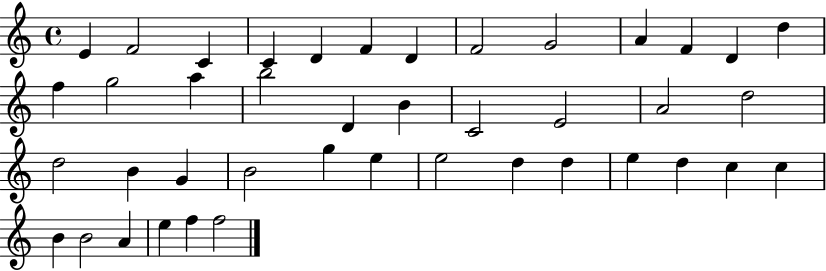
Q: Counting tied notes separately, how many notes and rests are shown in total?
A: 42